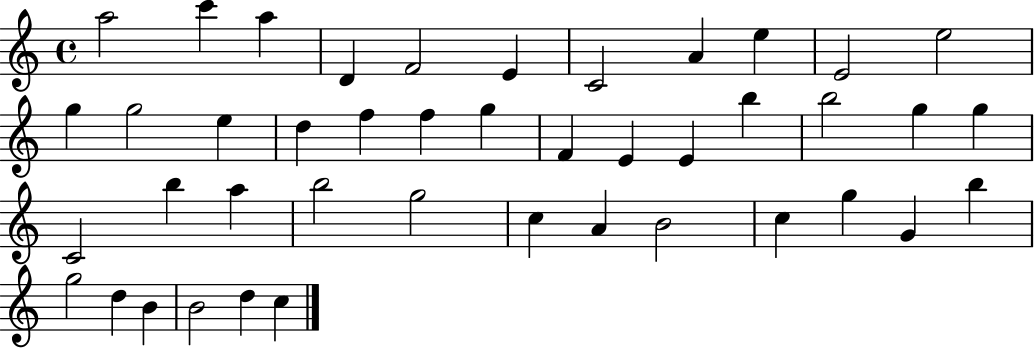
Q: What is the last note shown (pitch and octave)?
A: C5